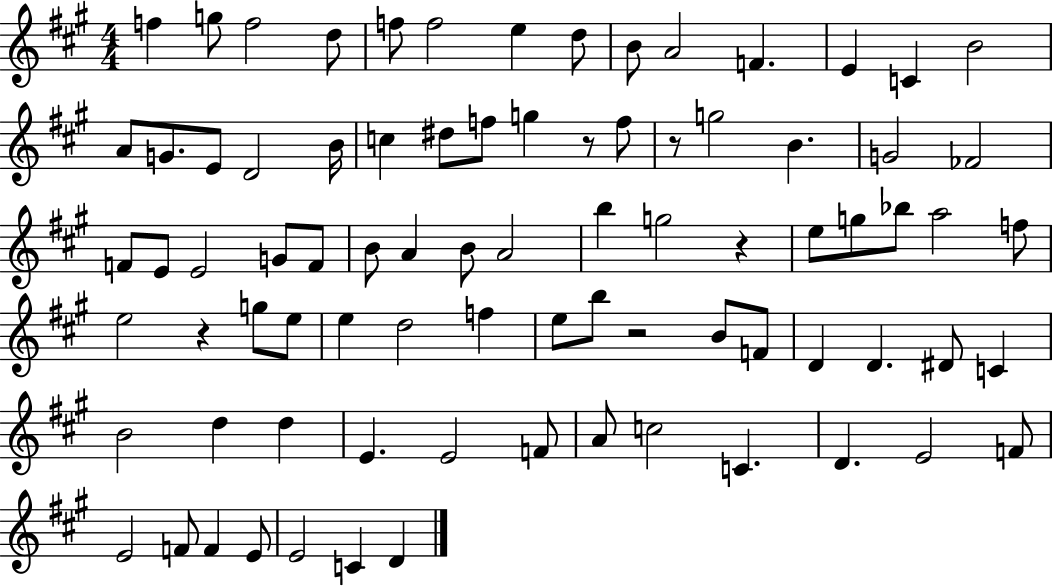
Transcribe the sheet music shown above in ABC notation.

X:1
T:
M:4/4
L:1/8
K:A
=f2 =g =f4 d | =f =f4 e2 d | B A4 =F3 | E2 =C2 B4 |
A =G3/2 E D4 B/2 | =c2 ^d =f =g2 z =f | z =g4 B3 | =G4 _F4 |
=F E E4 =G =F | B A2 B A4 | b2 =g4 z2 | e =g _b a4 =f |
e4 z2 =g e | e2 d4 =f2 | e b z4 B =F | D2 D3 ^D =C2 |
B4 d2 d2 | E3 E4 =F | A =c4 =C3 | D3 E4 =F |
E4 =F =F2 E | E4 =C2 D2 |]